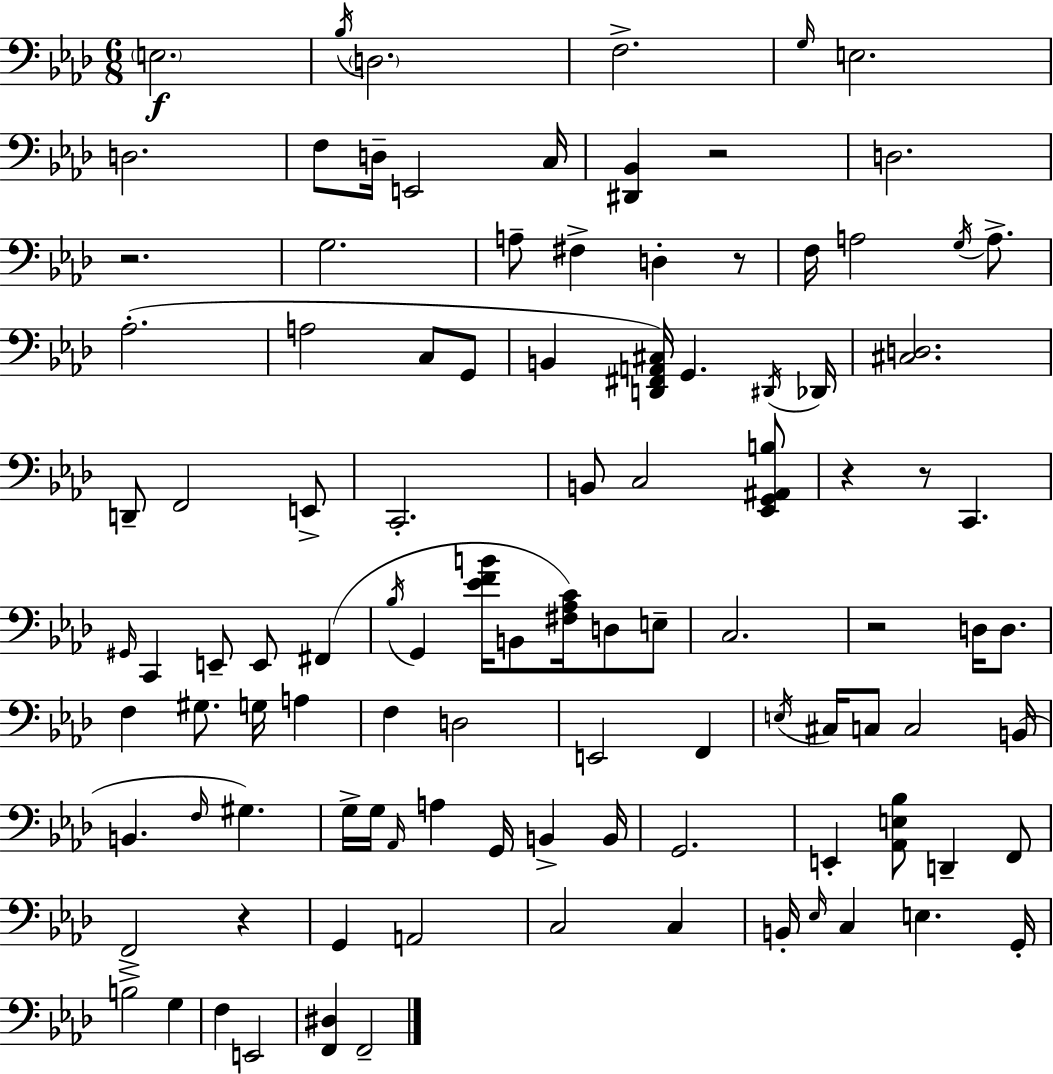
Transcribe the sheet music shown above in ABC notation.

X:1
T:
M:6/8
L:1/8
K:Fm clef=bass
!f!=E,6 | {/B,/2} =D,6 | !accent!F,6 | {G,/2} =E,6 |
=D,6 | F, !tenuto!=D,/2 =E,,4 C,/2 | [^D,,B,,]2 z4 | =D,6 |
z6 | G,6 | !tenuto!=A, !accent!^F,2 .=D,2 z | F,/2 =A,4 {/G,/2} !accent!=A,3/2 |
(.A,6 | =A,4 C, G,, | =B,,2 [=D,,^F,,=A,,^C,]/2) G,,3 {/^D,,/2} _D,,/2 | [^C,=D,]6 |
!tenuto!=D,, F,,4 !accent!=E,, | .C,,6 | =B,, C,4 [E,,G,,^A,,=B,] | z2 z C,,3 |
{^G,,/2} C,,2 !tenuto!=E,, =E,, (^F,,2 | {/B,/2} G,,2 [EF=B]/2 =B,, [^F,A,C]/2) =D, !tenuto!=E, | C,6 | z4 =D,/2 =D,3/2 |
F,2 ^G,3/2 =G,/2 =A,2 | F,2 =D,4 | =E,,4 F,,2 | {/=E,/2} ^C,/2 =C, =C,4 (=B,,/2 |
=B,,3 {F,/2} ^G,3) | !accent!G,/2 G,/2 {A,,/2} =A,2 G,,/2 !accent!=B,,2 =B,,/2 | G,,6 | .=E,,2 [A,,=E,B,] !tenuto!=D,,2 F,, |
!accent!F,,4 z2 | G,,2 =A,,4 | C,4 C,2 | .=B,,/2 {E,/2} C,2 =E,3 .G,,/2 |
!accent!=B,4 G,2 | F,2 =E,,4 | [F,,^D,]2 !tenuto!F,,4 |]